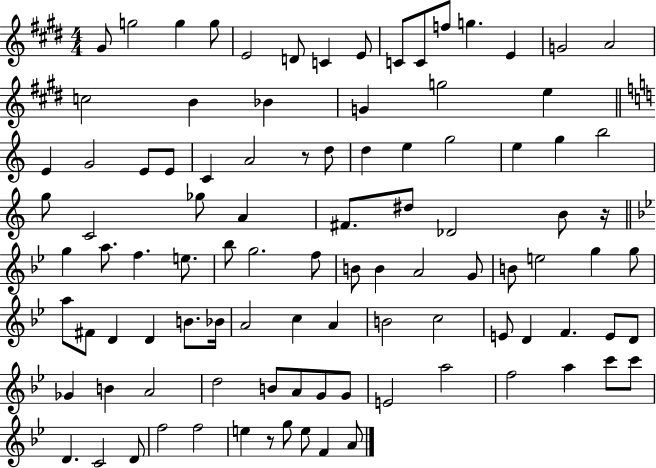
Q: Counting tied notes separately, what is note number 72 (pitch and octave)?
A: E4